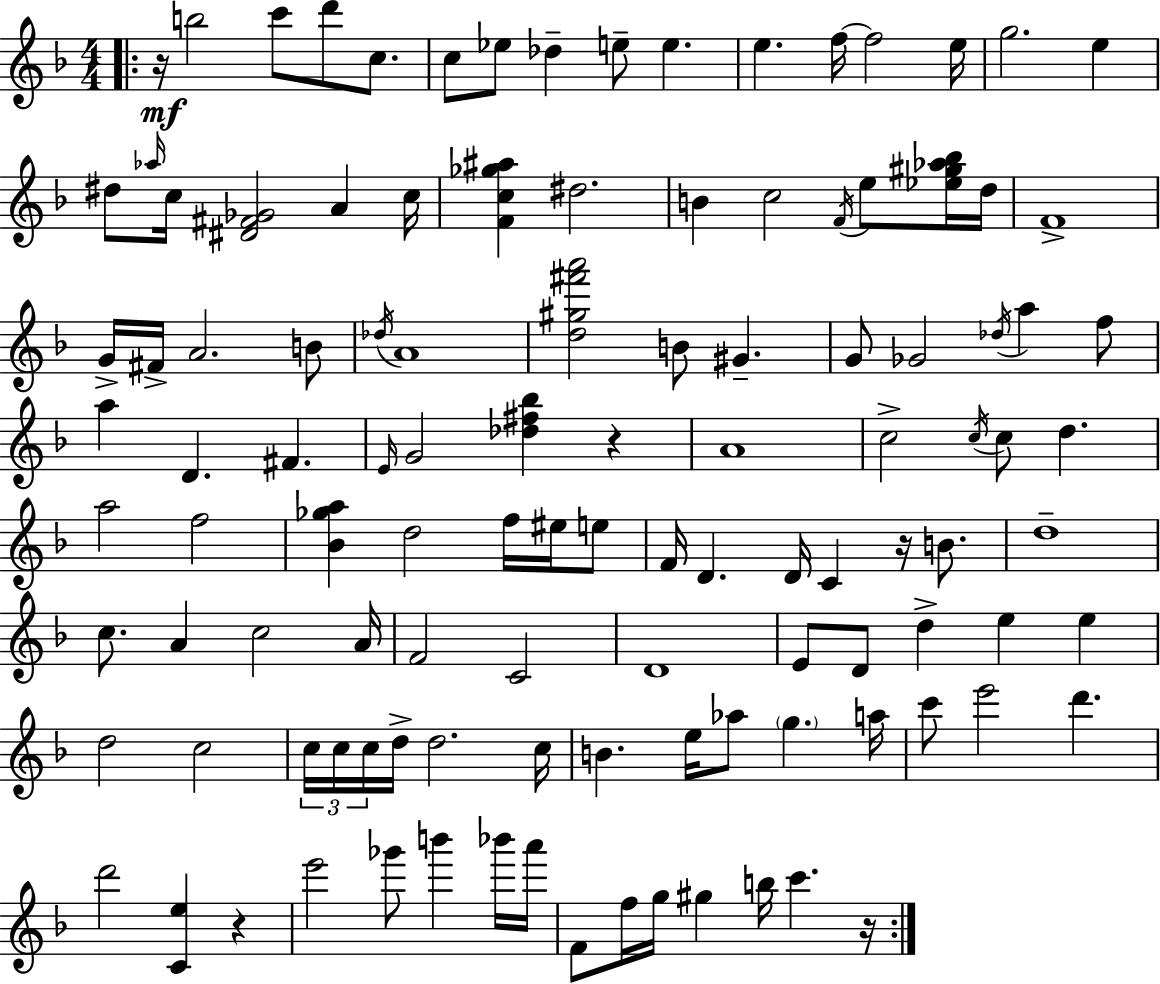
{
  \clef treble
  \numericTimeSignature
  \time 4/4
  \key f \major
  \repeat volta 2 { \bar ".|:" r16\mf b''2 c'''8 d'''8 c''8. | c''8 ees''8 des''4-- e''8-- e''4. | e''4. f''16~ f''2 e''16 | g''2. e''4 | \break dis''8 \grace { aes''16 } c''16 <dis' fis' ges'>2 a'4 c''16 | <f' c'' ges'' ais''>4 dis''2. | b'4 c''2 \acciaccatura { f'16 } e''8 <ees'' gis'' aes'' bes''>16 d''16 | f'1-> | \break g'16-> fis'16-> a'2. b'8 | \acciaccatura { des''16 } a'1 | <d'' gis'' fis''' a'''>2 b'8 gis'4.-- | g'8 ges'2 \acciaccatura { des''16 } a''4 f''8 | \break a''4 d'4. fis'4. | \grace { e'16 } g'2 <des'' fis'' bes''>4 r4 | a'1 | c''2-> \acciaccatura { c''16 } c''8 d''4. | \break a''2 f''2 | <bes' ges'' a''>4 d''2 f''16 eis''16 e''8 | f'16 d'4. d'16 c'4 r16 b'8. | d''1-- | \break c''8. a'4 c''2 a'16 | f'2 c'2 | d'1 | e'8 d'8 d''4-> e''4 e''4 | \break d''2 c''2 | \tuplet 3/2 { c''16 c''16 c''16 } d''16-> d''2. c''16 | b'4. e''16 aes''8 \parenthesize g''4. a''16 | c'''8 e'''2 d'''4. | \break d'''2 <c' e''>4 r4 | e'''2 ges'''8 b'''4 bes'''16 a'''16 | f'8 f''16 g''16 gis''4 b''16 c'''4. r16 | }
}